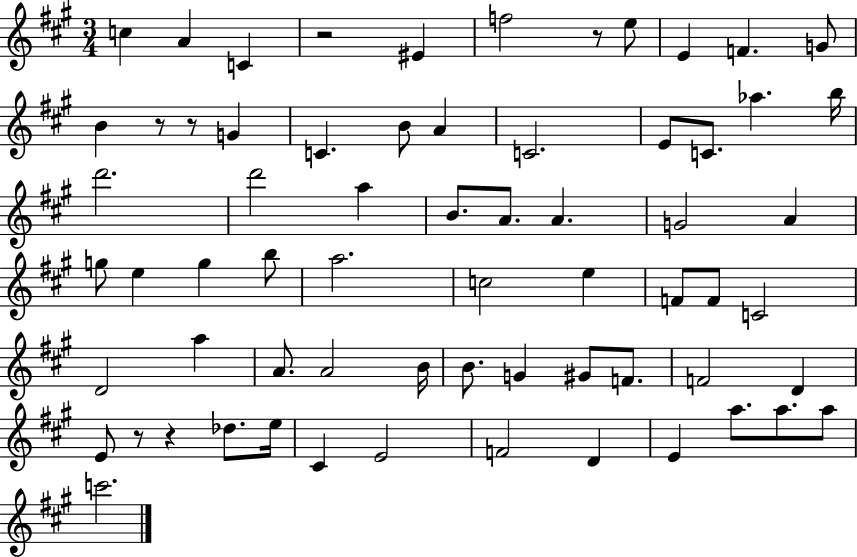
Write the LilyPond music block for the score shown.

{
  \clef treble
  \numericTimeSignature
  \time 3/4
  \key a \major
  c''4 a'4 c'4 | r2 eis'4 | f''2 r8 e''8 | e'4 f'4. g'8 | \break b'4 r8 r8 g'4 | c'4. b'8 a'4 | c'2. | e'8 c'8. aes''4. b''16 | \break d'''2. | d'''2 a''4 | b'8. a'8. a'4. | g'2 a'4 | \break g''8 e''4 g''4 b''8 | a''2. | c''2 e''4 | f'8 f'8 c'2 | \break d'2 a''4 | a'8. a'2 b'16 | b'8. g'4 gis'8 f'8. | f'2 d'4 | \break e'8 r8 r4 des''8. e''16 | cis'4 e'2 | f'2 d'4 | e'4 a''8. a''8. a''8 | \break c'''2. | \bar "|."
}